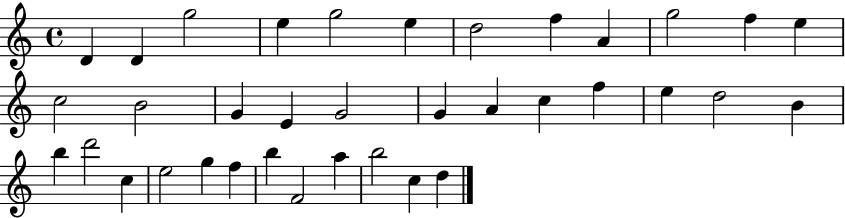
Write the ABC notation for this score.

X:1
T:
M:C
L:1/8
K:C
D2 D2 g4 | e2 g4 e2 | d4 f2 A2 | g4 f2 e2 |
c4 B4 | G2 E2 G4 | G2 A2 c2 f2 | e2 d4 B2 |
b2 d'4 c2 | e4 g2 f2 | b2 F4 a2 | b4 c2 d2 |]